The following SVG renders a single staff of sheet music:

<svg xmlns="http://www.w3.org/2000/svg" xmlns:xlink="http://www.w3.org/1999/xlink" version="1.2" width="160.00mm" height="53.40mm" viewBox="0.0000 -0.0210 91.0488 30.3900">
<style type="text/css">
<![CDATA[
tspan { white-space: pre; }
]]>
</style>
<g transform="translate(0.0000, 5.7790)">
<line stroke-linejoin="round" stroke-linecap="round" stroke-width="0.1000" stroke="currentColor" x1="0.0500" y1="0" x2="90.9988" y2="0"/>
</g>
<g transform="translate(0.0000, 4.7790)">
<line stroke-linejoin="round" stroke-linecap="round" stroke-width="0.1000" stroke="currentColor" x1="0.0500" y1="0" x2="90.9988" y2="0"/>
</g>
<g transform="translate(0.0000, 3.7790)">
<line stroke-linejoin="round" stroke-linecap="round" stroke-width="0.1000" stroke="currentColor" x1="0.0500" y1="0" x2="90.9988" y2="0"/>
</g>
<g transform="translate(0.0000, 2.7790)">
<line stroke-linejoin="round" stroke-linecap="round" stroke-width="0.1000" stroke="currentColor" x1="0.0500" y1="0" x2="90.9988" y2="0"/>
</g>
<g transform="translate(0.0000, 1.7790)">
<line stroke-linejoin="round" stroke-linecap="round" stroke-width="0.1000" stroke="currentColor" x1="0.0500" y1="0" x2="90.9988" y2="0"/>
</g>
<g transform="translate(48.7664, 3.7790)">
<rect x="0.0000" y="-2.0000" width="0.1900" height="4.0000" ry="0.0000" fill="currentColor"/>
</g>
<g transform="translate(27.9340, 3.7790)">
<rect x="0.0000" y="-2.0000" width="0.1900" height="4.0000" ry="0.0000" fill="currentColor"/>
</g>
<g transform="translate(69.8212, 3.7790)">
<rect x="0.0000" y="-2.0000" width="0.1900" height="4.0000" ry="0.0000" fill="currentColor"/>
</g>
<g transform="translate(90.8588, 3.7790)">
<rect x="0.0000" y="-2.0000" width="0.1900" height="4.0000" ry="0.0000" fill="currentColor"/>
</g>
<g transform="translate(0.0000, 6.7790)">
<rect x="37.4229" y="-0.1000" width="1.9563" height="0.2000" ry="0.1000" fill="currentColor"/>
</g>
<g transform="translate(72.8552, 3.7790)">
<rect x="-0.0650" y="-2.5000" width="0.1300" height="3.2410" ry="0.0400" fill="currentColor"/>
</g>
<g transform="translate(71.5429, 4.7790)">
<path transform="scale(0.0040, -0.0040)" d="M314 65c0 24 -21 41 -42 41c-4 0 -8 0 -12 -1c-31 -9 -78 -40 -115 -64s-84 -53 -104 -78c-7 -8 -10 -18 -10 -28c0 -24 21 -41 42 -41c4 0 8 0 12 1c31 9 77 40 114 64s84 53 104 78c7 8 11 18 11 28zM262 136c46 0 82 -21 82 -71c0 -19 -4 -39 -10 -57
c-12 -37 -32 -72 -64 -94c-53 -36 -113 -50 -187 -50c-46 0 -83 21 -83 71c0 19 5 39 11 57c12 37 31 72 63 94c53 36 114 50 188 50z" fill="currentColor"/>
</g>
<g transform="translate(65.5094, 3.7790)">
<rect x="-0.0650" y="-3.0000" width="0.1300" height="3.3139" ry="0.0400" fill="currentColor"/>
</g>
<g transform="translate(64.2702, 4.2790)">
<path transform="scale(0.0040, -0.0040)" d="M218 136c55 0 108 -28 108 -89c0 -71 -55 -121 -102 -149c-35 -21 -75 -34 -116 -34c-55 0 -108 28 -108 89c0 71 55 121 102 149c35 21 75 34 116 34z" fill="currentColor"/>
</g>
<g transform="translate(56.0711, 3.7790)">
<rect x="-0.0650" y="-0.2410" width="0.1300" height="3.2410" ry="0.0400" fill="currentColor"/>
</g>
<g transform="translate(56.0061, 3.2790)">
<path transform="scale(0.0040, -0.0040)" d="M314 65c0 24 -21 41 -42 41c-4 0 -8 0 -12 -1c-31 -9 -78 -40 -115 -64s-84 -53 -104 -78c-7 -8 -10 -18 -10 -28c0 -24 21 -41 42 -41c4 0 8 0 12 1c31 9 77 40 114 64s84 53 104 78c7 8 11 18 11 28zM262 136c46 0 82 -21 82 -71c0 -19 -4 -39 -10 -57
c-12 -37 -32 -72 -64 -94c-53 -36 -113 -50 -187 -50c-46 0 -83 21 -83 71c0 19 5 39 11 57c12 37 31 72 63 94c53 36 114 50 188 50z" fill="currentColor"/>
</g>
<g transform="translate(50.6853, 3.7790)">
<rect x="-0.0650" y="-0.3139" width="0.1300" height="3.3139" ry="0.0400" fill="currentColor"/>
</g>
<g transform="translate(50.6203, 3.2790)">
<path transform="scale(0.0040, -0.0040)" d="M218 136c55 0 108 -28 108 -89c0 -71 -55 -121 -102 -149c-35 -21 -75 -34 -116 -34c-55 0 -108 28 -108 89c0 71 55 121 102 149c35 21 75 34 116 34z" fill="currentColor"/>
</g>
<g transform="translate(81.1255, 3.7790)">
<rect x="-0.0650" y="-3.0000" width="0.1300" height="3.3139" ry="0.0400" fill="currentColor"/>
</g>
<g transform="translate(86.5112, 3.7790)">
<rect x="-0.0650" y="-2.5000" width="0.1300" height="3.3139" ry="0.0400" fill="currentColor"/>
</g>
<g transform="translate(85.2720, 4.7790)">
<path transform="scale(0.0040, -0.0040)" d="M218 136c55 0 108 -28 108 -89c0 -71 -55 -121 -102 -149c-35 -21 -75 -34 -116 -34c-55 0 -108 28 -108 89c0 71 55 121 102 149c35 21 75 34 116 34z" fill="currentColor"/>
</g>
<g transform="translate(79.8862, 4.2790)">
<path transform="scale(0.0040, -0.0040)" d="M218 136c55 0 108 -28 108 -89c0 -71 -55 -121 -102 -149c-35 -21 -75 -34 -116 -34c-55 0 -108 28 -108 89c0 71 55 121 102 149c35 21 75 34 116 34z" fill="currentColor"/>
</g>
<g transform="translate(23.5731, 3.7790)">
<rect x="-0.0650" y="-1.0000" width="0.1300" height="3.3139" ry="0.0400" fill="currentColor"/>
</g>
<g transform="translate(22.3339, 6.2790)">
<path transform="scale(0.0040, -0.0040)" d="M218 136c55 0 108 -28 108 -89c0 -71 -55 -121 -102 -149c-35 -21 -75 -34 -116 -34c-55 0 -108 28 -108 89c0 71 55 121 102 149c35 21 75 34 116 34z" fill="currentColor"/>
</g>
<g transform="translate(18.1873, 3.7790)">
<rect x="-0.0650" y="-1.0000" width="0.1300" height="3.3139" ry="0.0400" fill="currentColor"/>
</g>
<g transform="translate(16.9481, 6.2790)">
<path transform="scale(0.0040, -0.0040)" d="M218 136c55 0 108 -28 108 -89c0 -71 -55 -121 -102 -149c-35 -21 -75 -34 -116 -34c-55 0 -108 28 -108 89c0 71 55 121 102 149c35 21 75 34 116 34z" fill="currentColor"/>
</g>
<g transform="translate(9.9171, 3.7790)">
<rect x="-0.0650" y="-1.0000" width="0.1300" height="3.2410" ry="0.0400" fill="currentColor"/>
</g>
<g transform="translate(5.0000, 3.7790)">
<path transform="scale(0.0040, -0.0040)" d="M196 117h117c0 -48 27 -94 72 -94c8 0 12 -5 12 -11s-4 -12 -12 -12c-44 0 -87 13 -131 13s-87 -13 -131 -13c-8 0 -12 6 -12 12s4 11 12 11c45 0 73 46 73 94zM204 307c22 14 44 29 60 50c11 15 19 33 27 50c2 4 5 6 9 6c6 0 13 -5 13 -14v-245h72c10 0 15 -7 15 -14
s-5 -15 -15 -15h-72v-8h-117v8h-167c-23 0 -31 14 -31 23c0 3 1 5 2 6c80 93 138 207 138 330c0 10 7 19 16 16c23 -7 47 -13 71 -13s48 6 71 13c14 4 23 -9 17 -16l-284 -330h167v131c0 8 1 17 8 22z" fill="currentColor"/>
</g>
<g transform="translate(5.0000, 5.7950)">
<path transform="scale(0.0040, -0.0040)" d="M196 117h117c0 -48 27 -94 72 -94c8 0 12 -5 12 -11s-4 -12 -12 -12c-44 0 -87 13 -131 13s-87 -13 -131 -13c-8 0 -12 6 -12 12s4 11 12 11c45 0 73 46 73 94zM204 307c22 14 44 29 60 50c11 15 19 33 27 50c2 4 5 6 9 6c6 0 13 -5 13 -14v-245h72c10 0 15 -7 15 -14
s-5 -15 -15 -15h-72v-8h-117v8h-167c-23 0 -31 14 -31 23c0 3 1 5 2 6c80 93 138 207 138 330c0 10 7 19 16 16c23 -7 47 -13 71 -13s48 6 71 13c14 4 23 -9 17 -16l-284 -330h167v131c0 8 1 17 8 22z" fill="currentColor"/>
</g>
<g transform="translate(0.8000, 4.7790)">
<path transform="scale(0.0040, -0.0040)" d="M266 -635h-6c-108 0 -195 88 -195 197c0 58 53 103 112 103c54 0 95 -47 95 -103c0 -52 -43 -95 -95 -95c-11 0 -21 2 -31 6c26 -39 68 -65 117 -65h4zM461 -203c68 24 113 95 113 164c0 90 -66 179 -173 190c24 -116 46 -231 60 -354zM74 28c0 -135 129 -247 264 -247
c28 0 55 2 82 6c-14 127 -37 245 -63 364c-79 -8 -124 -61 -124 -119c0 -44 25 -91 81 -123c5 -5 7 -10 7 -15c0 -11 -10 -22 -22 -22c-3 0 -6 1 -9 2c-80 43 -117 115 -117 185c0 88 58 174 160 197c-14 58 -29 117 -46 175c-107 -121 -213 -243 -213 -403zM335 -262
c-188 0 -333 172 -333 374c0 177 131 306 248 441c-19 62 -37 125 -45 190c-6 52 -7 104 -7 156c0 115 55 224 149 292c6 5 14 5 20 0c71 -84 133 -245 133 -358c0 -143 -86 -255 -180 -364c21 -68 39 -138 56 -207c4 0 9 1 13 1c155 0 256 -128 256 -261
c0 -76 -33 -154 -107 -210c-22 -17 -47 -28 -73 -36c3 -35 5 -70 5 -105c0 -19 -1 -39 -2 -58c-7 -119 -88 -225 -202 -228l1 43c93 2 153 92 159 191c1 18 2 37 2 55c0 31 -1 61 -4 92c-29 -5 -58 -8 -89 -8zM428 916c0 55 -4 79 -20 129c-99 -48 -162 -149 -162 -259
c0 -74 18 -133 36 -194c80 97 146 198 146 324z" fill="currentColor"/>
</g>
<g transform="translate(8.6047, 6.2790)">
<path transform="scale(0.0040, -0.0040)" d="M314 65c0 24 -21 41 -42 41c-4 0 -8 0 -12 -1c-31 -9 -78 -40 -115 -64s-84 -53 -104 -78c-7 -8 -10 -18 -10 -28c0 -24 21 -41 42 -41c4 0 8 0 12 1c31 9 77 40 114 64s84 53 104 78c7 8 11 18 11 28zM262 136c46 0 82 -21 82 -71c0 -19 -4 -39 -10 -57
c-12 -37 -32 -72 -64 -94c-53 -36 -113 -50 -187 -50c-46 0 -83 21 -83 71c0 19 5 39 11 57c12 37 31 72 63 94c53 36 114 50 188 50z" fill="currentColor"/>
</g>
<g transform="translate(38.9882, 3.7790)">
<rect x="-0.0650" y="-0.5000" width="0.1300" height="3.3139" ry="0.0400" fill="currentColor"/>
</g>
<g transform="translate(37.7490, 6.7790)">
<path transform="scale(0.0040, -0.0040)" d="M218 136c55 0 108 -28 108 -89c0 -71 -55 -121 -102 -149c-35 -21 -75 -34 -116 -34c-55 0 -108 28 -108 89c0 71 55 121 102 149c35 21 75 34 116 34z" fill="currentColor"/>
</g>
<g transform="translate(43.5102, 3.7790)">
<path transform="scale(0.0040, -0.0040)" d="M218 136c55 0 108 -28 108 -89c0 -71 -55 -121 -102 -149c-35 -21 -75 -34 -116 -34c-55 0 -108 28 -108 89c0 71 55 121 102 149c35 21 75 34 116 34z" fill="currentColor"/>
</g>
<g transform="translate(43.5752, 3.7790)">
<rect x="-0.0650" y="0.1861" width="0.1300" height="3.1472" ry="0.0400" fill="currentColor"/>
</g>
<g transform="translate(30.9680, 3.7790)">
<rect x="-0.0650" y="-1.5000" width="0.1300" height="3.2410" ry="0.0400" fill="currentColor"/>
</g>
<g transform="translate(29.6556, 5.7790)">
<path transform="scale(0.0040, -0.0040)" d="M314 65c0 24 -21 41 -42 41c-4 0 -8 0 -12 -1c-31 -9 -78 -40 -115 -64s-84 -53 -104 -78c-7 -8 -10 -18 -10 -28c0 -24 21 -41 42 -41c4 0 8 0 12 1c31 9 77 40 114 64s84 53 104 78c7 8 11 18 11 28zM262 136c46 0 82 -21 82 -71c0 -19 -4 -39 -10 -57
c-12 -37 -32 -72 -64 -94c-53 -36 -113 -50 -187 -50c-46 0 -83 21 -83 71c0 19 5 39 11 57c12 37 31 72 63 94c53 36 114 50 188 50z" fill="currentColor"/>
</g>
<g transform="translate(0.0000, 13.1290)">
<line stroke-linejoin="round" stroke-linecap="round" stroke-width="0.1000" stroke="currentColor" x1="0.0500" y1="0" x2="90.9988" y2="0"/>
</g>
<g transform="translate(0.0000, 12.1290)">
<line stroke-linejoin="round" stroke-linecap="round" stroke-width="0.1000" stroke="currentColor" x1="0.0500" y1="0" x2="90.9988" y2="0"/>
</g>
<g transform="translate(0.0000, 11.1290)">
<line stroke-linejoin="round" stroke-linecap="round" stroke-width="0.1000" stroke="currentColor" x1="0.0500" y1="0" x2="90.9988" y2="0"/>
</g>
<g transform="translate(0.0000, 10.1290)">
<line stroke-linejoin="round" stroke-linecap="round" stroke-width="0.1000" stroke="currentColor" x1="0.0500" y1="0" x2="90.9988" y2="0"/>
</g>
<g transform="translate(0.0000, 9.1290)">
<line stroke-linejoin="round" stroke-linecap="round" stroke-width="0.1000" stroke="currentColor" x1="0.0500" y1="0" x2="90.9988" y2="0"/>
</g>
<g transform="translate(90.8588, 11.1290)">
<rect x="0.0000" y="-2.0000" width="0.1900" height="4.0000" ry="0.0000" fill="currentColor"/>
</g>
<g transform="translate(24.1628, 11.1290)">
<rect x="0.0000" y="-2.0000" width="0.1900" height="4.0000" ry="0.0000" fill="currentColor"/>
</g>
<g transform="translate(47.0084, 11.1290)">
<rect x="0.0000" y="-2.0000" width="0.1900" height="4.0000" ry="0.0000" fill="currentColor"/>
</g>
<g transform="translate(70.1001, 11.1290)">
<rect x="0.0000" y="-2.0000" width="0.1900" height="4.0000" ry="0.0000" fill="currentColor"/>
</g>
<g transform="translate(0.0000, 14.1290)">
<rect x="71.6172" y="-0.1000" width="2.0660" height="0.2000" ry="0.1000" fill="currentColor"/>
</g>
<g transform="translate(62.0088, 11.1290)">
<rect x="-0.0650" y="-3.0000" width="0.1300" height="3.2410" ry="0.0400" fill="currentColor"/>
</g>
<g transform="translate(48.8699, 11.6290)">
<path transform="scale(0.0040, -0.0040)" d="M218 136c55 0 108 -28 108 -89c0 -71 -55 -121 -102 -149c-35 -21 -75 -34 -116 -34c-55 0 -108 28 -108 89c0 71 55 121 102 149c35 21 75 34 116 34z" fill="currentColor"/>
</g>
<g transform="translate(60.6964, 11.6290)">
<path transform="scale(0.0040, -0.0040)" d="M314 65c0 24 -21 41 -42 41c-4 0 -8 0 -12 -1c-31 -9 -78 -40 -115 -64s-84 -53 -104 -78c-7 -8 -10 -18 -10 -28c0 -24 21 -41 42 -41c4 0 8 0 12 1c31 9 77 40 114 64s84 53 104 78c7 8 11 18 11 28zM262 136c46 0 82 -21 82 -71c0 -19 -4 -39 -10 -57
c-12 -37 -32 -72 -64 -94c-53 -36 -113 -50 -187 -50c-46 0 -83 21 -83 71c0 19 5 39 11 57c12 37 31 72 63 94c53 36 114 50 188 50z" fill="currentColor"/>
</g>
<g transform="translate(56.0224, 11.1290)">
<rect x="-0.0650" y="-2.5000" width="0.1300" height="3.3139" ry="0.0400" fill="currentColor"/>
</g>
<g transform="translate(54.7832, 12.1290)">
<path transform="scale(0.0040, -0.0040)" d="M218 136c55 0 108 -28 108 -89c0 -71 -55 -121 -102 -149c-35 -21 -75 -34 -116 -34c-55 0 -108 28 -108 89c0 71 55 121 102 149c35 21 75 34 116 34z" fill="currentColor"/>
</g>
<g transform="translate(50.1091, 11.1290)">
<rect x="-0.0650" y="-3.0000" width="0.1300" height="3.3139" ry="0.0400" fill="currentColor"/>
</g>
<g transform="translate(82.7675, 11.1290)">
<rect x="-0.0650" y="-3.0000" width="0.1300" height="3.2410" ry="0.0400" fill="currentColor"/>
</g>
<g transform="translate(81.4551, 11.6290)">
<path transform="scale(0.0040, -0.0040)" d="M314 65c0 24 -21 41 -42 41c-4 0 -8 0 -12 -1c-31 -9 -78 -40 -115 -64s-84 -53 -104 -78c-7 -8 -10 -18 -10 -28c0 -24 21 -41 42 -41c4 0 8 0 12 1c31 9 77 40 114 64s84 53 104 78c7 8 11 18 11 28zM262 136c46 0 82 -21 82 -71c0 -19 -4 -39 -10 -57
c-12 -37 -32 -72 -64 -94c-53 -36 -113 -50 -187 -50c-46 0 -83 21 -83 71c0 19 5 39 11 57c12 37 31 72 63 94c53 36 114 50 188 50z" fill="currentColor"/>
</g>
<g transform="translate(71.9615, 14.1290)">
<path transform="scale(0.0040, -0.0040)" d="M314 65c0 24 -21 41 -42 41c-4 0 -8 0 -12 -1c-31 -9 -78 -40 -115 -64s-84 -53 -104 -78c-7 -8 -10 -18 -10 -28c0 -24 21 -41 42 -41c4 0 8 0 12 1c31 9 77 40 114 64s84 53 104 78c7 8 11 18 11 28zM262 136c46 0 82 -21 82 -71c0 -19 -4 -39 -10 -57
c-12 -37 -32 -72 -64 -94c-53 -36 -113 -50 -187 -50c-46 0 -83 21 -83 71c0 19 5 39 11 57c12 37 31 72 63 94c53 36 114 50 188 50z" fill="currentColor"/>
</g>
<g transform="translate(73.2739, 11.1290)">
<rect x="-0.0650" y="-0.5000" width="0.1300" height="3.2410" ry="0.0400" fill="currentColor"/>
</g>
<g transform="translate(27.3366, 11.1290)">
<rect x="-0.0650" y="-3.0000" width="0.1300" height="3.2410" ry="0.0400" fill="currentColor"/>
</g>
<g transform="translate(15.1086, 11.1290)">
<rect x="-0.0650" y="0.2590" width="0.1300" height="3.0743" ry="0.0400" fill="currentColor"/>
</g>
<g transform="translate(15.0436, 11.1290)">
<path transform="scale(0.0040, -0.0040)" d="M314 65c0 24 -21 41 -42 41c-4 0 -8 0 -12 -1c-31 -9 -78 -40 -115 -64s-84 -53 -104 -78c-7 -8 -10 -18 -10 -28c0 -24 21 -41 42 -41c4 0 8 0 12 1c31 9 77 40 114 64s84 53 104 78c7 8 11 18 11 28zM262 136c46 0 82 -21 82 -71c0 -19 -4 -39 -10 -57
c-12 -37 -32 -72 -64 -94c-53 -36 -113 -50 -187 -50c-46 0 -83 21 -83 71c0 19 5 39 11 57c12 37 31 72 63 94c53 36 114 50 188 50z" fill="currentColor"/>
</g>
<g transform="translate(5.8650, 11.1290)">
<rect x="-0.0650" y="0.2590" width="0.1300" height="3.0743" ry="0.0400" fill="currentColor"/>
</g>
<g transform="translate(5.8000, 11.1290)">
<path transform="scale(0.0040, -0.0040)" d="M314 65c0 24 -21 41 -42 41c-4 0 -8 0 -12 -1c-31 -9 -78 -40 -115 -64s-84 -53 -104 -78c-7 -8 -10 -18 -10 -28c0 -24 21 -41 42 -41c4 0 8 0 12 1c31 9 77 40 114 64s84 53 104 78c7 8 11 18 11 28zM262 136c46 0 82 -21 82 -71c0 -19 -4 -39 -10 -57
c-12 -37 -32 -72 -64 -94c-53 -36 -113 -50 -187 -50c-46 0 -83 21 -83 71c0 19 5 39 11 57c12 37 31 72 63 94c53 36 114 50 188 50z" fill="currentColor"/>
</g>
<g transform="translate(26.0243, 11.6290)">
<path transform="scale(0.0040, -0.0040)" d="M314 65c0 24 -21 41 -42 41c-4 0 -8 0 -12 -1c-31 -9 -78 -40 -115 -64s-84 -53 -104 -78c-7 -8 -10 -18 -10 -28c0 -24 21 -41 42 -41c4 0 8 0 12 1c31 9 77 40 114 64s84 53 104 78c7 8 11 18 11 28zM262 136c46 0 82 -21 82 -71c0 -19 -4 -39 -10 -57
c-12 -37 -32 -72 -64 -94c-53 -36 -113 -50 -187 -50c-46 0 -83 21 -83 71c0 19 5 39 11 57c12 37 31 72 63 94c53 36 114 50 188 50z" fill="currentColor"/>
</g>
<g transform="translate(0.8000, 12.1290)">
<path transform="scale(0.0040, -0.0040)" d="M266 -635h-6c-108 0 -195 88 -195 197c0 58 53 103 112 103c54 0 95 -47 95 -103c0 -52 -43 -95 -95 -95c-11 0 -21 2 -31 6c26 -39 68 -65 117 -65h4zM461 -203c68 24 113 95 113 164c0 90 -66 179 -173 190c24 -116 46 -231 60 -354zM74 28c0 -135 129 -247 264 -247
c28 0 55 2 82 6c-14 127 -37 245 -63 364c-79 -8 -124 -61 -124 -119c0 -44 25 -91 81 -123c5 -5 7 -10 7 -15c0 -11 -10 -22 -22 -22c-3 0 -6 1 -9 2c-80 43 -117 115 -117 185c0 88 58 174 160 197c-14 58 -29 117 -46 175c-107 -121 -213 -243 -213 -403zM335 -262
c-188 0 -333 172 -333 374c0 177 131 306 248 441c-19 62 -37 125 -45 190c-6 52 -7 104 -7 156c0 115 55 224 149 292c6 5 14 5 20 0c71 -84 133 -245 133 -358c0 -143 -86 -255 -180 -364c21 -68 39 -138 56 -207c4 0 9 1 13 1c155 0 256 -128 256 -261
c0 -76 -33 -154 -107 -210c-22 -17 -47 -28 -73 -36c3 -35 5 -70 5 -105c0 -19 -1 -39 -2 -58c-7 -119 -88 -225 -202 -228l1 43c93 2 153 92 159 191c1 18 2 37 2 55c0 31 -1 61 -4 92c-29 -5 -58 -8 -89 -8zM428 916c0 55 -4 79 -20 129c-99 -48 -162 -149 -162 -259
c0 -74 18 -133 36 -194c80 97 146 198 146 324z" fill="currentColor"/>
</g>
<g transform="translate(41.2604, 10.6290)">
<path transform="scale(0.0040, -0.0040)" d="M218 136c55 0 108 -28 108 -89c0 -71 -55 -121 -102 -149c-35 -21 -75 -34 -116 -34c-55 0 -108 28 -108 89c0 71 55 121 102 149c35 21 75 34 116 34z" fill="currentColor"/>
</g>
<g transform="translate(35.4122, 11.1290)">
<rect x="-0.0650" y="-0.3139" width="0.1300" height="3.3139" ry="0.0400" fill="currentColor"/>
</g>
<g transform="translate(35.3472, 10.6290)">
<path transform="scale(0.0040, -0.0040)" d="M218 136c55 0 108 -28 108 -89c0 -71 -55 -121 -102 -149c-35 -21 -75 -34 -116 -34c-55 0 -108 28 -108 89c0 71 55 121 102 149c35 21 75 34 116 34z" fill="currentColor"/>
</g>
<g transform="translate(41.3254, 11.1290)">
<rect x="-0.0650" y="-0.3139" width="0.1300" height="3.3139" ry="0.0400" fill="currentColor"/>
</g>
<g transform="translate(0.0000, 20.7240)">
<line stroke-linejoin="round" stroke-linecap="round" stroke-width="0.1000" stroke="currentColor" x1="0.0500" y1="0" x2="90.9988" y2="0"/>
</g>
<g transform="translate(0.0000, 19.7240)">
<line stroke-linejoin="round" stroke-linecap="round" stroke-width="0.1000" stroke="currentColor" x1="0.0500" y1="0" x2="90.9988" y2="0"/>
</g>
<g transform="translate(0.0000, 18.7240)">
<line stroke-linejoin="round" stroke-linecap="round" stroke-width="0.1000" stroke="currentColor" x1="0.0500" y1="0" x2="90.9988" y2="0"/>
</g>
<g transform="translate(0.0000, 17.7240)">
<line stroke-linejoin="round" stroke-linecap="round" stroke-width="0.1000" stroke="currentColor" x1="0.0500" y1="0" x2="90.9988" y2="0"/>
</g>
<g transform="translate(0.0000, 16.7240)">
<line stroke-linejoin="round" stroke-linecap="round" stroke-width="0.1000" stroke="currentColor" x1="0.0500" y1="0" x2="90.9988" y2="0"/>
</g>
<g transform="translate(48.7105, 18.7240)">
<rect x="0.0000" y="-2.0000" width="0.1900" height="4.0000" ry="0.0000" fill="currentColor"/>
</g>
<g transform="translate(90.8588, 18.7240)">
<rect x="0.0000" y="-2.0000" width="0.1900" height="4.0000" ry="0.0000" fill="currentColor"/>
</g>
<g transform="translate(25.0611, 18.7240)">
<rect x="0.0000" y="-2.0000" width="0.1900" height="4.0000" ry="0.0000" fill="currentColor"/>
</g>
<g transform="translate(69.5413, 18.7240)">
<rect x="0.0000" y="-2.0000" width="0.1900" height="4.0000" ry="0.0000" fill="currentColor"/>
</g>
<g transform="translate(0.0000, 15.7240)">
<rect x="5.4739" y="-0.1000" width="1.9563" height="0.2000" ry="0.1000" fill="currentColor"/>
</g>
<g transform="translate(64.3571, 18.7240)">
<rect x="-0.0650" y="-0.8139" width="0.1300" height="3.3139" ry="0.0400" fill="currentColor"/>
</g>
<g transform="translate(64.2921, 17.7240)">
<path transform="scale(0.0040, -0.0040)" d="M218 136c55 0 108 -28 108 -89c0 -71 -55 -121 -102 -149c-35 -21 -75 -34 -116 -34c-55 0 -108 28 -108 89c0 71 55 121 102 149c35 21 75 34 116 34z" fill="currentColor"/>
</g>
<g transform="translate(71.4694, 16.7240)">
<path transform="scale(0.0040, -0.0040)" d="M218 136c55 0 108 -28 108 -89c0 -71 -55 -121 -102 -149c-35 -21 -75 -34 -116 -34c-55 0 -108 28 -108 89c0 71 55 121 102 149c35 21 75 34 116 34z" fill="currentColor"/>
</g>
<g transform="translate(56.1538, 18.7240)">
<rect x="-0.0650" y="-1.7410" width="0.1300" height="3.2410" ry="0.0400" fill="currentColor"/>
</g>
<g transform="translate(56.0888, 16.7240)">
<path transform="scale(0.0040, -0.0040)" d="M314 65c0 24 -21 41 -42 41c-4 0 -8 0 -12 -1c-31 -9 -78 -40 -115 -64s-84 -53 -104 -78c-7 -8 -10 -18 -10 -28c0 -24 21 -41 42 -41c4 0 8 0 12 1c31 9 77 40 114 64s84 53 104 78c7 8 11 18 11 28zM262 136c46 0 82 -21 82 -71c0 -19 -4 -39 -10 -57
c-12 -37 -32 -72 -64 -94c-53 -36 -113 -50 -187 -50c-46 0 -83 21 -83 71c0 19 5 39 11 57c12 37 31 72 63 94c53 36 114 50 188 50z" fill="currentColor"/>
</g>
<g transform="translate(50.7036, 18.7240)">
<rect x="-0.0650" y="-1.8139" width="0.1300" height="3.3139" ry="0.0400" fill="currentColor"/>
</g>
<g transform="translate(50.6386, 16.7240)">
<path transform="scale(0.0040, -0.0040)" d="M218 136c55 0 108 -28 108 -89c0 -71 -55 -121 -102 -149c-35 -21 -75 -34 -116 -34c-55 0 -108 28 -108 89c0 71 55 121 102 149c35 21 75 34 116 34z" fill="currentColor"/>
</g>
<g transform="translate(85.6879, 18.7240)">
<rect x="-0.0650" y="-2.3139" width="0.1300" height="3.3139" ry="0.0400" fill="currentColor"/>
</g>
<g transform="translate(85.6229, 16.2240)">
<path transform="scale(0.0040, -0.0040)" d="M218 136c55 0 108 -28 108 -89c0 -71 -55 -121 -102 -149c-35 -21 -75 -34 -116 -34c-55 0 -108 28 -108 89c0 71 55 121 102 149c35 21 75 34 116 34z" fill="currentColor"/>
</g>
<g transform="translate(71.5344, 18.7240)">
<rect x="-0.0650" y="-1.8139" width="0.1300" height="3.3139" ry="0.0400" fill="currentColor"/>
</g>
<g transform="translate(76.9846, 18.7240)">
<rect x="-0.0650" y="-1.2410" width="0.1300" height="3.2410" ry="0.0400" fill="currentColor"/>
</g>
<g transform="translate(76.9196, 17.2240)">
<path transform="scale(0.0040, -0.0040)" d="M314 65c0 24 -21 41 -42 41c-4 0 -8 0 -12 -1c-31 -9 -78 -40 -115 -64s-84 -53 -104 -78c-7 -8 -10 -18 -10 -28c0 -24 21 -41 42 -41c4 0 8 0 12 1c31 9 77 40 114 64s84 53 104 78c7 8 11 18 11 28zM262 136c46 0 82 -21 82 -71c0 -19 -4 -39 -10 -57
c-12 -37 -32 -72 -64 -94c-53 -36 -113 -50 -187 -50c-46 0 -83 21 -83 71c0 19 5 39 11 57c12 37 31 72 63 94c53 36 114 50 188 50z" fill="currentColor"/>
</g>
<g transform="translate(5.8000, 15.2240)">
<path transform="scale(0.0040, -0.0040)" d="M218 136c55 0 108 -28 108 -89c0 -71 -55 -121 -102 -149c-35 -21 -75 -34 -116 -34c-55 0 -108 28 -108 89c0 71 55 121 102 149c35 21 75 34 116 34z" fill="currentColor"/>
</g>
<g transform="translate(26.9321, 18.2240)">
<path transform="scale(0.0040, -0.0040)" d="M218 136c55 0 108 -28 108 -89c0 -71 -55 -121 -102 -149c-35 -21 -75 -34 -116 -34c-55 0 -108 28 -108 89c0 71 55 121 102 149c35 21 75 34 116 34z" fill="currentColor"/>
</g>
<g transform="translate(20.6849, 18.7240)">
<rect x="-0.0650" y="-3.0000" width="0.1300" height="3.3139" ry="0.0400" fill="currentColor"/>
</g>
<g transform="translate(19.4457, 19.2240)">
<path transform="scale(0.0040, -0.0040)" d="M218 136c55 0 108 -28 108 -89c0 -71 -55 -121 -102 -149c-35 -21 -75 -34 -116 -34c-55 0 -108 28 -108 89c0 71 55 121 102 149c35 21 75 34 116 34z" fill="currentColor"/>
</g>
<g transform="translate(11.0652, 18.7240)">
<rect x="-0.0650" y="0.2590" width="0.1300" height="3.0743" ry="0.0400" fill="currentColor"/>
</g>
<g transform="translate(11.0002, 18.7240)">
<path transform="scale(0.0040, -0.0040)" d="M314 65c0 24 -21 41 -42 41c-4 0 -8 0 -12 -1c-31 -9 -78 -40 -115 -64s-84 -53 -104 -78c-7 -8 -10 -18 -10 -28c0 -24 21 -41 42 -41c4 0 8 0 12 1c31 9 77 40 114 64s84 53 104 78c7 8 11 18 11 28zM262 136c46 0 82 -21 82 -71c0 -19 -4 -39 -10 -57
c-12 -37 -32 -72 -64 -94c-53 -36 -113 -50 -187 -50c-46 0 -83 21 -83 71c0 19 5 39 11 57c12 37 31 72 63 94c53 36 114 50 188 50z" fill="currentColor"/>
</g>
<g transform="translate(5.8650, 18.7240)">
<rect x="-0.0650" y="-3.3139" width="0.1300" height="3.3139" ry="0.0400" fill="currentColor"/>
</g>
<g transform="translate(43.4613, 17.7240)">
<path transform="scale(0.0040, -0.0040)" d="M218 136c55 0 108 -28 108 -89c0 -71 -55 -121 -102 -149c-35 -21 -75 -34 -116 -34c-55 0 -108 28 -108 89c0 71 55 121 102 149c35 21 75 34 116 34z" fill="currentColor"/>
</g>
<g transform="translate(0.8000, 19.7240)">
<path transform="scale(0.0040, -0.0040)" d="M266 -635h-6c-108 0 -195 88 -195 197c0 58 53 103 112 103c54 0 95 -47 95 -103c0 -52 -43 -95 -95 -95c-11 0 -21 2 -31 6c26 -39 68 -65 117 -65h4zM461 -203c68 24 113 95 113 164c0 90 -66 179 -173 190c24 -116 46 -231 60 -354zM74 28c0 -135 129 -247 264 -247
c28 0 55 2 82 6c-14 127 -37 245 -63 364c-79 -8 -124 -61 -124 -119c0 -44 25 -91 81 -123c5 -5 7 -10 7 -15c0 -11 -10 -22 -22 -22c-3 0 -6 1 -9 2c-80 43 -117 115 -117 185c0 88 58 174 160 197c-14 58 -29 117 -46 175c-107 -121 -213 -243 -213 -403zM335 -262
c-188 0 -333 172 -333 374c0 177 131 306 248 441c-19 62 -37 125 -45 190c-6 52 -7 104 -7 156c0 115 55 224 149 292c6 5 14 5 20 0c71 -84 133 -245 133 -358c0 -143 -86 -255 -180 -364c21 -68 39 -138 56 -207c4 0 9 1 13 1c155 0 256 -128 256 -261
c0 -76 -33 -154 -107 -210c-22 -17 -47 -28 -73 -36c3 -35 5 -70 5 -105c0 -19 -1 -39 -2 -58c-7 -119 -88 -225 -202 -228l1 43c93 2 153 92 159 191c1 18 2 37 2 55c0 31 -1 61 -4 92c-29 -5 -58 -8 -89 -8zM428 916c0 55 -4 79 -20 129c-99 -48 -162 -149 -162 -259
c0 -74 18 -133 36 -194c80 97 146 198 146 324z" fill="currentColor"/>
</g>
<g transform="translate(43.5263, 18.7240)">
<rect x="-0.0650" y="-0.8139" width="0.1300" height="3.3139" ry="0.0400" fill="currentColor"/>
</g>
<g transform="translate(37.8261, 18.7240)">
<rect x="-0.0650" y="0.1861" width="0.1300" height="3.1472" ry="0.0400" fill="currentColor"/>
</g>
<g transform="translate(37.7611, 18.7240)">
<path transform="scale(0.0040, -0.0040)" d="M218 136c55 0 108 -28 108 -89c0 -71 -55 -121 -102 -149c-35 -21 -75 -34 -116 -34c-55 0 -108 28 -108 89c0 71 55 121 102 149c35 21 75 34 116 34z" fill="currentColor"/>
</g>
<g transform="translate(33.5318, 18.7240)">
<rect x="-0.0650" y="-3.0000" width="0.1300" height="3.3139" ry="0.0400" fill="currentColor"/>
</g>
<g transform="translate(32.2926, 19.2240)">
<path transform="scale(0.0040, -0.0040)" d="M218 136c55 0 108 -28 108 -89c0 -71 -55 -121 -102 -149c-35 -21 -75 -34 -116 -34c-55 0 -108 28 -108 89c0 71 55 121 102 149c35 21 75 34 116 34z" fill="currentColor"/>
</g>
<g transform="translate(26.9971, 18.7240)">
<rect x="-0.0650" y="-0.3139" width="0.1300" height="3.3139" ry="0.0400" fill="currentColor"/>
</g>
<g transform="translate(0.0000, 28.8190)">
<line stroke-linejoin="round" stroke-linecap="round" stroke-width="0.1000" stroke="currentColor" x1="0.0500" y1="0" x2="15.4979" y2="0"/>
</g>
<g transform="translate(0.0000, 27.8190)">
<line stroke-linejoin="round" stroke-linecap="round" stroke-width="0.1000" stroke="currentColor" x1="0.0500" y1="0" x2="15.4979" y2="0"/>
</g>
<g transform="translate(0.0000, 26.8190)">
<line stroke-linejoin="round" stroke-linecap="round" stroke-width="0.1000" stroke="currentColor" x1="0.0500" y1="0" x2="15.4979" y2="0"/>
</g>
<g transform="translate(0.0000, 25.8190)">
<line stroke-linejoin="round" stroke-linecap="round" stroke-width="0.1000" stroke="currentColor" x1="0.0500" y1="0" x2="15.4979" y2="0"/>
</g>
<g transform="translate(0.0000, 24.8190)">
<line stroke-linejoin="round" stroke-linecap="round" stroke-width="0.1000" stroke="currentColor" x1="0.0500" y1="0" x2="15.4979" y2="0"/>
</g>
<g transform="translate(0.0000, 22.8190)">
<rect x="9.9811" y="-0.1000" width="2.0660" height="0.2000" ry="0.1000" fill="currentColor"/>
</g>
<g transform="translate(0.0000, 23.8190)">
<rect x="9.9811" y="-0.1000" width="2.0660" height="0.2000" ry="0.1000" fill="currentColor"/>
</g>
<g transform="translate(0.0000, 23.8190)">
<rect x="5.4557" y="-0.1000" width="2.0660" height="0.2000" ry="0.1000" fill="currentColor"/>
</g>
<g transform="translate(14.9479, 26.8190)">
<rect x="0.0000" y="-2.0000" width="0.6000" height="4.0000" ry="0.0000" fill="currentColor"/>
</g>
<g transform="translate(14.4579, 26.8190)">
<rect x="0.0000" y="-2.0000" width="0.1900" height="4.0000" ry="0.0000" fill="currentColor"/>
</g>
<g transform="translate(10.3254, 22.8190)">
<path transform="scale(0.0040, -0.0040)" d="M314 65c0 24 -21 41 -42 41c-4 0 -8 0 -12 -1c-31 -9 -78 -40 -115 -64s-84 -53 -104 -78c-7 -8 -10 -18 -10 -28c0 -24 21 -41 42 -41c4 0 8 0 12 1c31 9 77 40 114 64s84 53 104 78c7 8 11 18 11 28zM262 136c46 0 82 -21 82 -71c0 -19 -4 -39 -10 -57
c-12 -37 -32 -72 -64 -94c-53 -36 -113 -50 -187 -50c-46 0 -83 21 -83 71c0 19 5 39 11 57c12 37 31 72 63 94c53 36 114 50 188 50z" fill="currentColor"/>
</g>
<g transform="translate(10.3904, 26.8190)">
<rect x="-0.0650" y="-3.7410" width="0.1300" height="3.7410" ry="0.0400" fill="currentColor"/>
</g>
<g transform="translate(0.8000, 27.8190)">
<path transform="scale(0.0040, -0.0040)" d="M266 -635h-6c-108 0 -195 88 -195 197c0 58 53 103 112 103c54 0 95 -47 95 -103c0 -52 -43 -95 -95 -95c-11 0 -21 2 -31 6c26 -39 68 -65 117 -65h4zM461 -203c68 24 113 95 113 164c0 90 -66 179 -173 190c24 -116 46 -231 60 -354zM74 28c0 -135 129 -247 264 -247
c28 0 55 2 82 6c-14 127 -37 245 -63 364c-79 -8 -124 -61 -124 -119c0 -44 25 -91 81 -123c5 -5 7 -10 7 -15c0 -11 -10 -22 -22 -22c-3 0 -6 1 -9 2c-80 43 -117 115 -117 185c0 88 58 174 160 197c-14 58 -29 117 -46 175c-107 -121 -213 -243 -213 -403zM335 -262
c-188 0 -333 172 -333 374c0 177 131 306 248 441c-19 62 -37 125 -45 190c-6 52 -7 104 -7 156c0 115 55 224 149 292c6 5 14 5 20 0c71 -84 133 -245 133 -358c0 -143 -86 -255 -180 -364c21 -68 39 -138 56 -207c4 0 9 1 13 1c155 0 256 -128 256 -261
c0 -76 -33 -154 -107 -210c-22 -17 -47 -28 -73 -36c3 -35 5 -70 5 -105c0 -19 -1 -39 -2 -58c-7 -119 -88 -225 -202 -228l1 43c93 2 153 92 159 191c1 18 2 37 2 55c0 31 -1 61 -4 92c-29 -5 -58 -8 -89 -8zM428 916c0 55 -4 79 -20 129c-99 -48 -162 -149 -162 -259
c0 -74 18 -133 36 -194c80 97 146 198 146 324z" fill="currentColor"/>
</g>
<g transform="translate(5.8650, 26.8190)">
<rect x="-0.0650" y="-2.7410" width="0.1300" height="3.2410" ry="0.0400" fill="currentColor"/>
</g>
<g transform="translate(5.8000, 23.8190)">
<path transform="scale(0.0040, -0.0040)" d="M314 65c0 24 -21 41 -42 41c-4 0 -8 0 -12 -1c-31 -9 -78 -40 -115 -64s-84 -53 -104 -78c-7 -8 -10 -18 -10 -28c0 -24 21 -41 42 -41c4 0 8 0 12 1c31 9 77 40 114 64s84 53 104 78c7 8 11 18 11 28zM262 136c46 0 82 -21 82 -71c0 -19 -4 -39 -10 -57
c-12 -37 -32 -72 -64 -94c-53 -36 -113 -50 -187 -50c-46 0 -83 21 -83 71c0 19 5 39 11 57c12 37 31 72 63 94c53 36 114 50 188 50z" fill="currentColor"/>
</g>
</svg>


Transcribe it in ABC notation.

X:1
T:
M:4/4
L:1/8
K:C
D4 D2 D2 | E4 C2 B2 | c2 c4 A2 | G4 A2 G2 |
B4 B4 | A4 c2 c2 | A2 G2 A4 | C4 A4 |
b2 B4 A2 | c2 A2 B2 d2 | f2 f4 d2 | f2 e4 g2 |
a4 c'4 |]